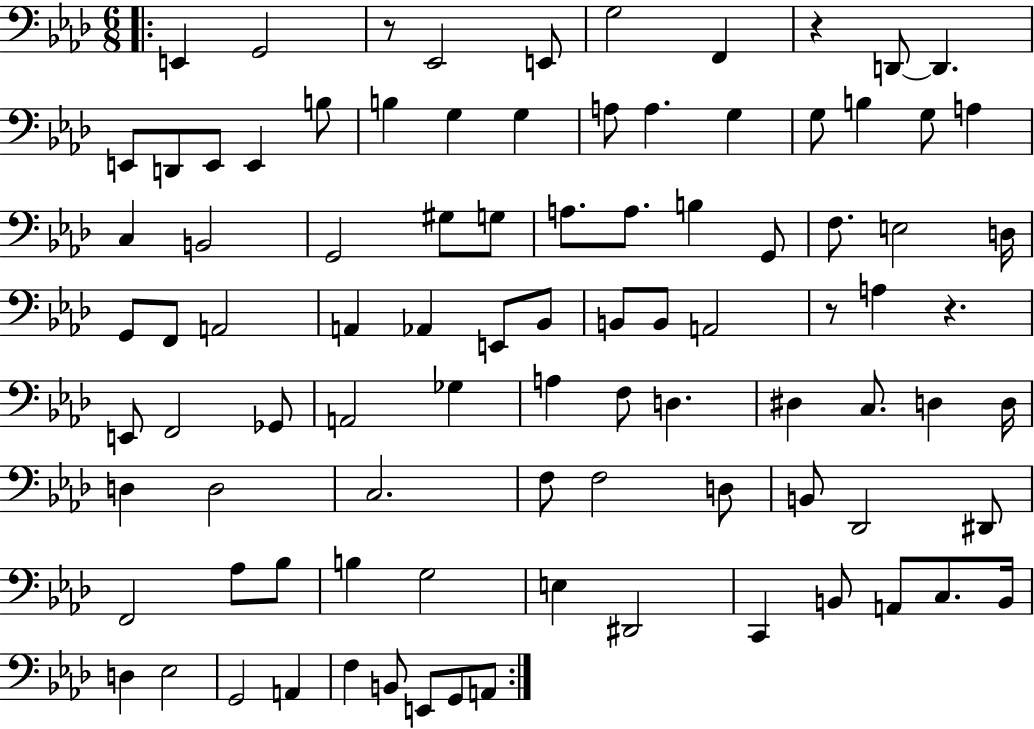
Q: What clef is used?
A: bass